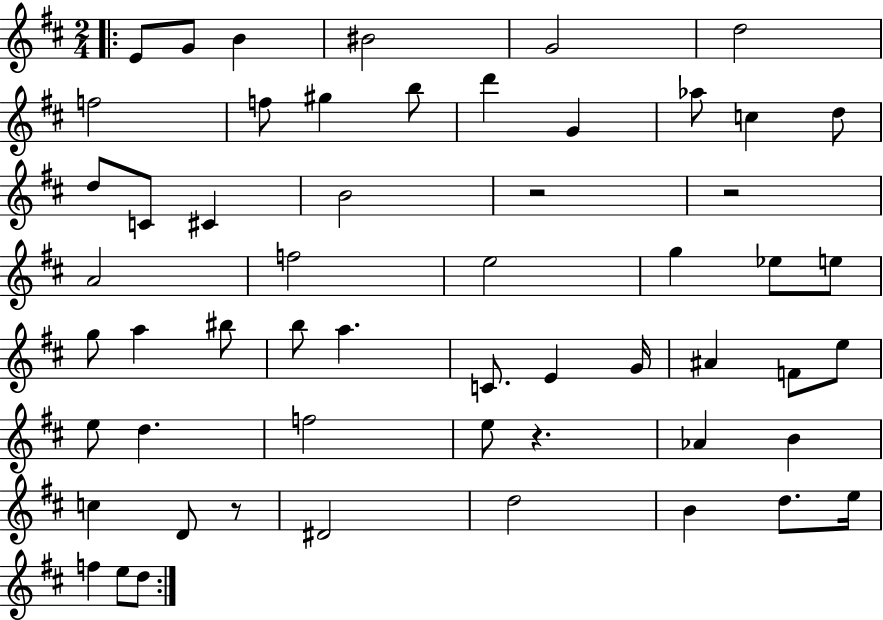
{
  \clef treble
  \numericTimeSignature
  \time 2/4
  \key d \major
  \repeat volta 2 { \bar ".|:" e'8 g'8 b'4 | bis'2 | g'2 | d''2 | \break f''2 | f''8 gis''4 b''8 | d'''4 g'4 | aes''8 c''4 d''8 | \break d''8 c'8 cis'4 | b'2 | r2 | r2 | \break a'2 | f''2 | e''2 | g''4 ees''8 e''8 | \break g''8 a''4 bis''8 | b''8 a''4. | c'8. e'4 g'16 | ais'4 f'8 e''8 | \break e''8 d''4. | f''2 | e''8 r4. | aes'4 b'4 | \break c''4 d'8 r8 | dis'2 | d''2 | b'4 d''8. e''16 | \break f''4 e''8 d''8 | }
}